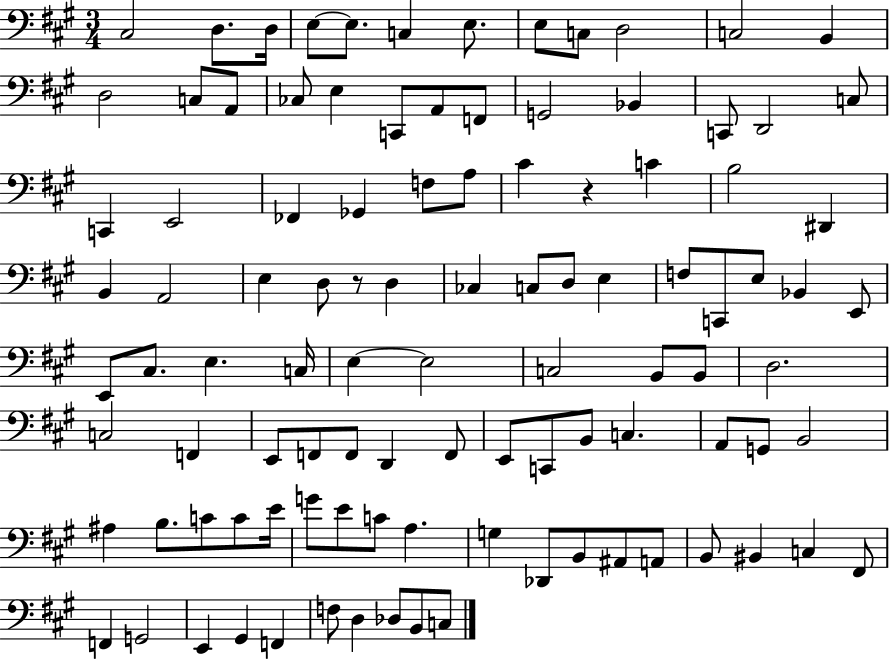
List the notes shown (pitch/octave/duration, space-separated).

C#3/h D3/e. D3/s E3/e E3/e. C3/q E3/e. E3/e C3/e D3/h C3/h B2/q D3/h C3/e A2/e Cb3/e E3/q C2/e A2/e F2/e G2/h Bb2/q C2/e D2/h C3/e C2/q E2/h Fb2/q Gb2/q F3/e A3/e C#4/q R/q C4/q B3/h D#2/q B2/q A2/h E3/q D3/e R/e D3/q Cb3/q C3/e D3/e E3/q F3/e C2/e E3/e Bb2/q E2/e E2/e C#3/e. E3/q. C3/s E3/q E3/h C3/h B2/e B2/e D3/h. C3/h F2/q E2/e F2/e F2/e D2/q F2/e E2/e C2/e B2/e C3/q. A2/e G2/e B2/h A#3/q B3/e. C4/e C4/e E4/s G4/e E4/e C4/e A3/q. G3/q Db2/e B2/e A#2/e A2/e B2/e B#2/q C3/q F#2/e F2/q G2/h E2/q G#2/q F2/q F3/e D3/q Db3/e B2/e C3/e